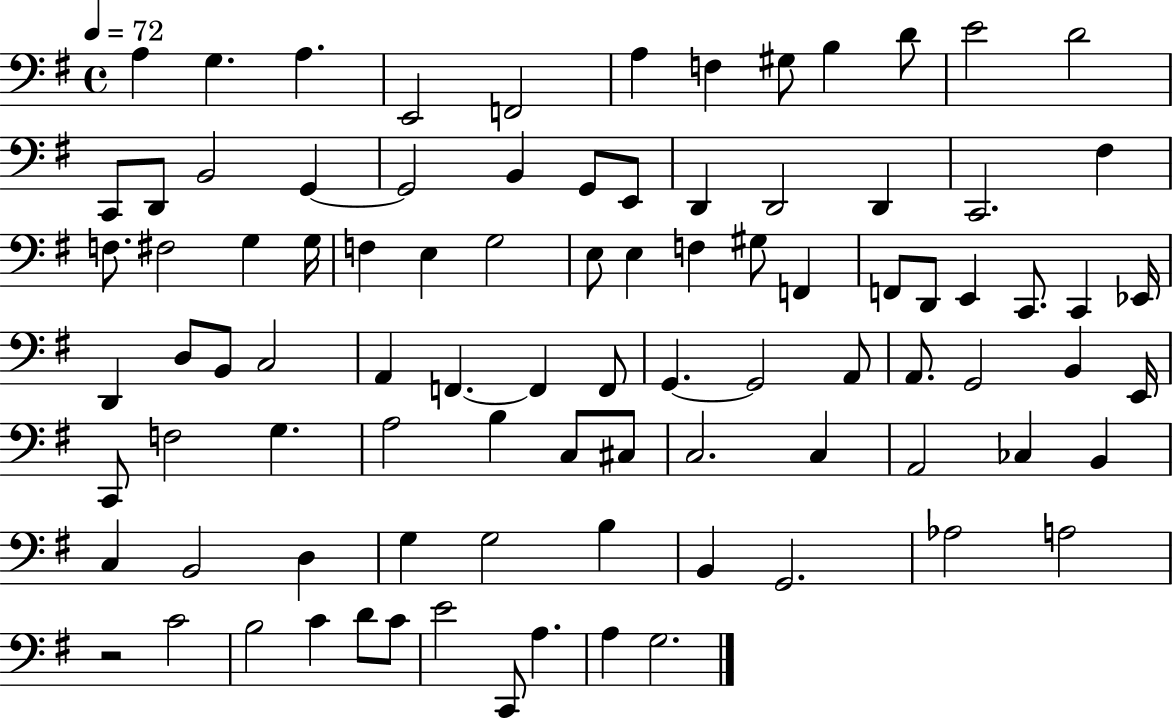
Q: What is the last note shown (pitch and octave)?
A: G3